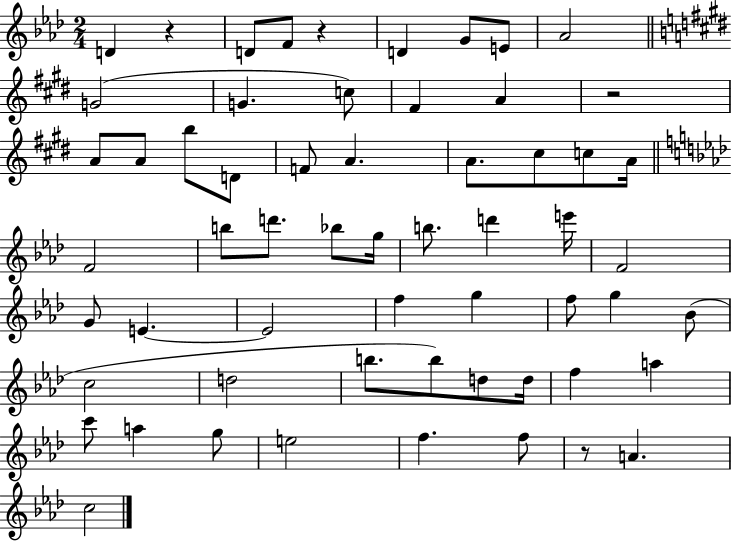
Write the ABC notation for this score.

X:1
T:
M:2/4
L:1/8
K:Ab
=D2 z2 | =D F z2 | =D2 G =E | A4 ||
K:E
(=G4 | =G3 =c) | F2 A2 | z4 |
A A b =D | =F A3 | A3/2 c =c A/2 ||
K:Ab
F4 | =b =d'3/2 _b g/2 | =b3/2 =d'2 =e'/2 | F4 |
G =E3- | =E4 | f2 g2 | f g2 (B |
c4 | =d4 | =b3/2 =b) =d =d/2 | f2 =a2 |
c' =a2 g | =e4 | f3 f | z =A3 |
c4 |]